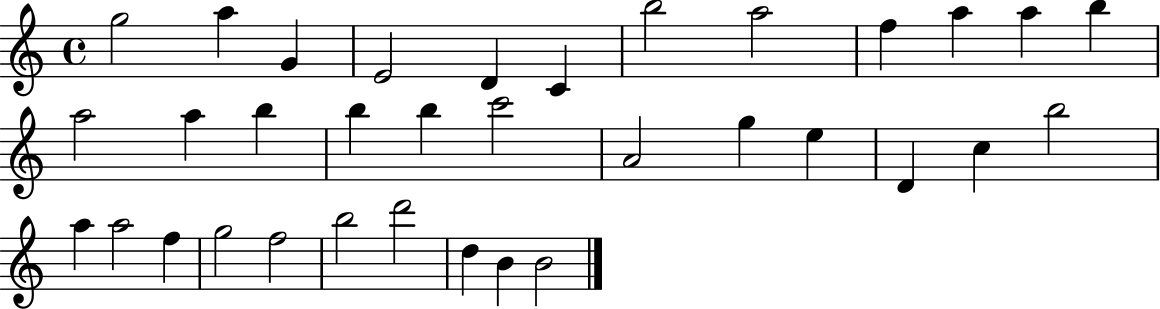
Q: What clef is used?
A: treble